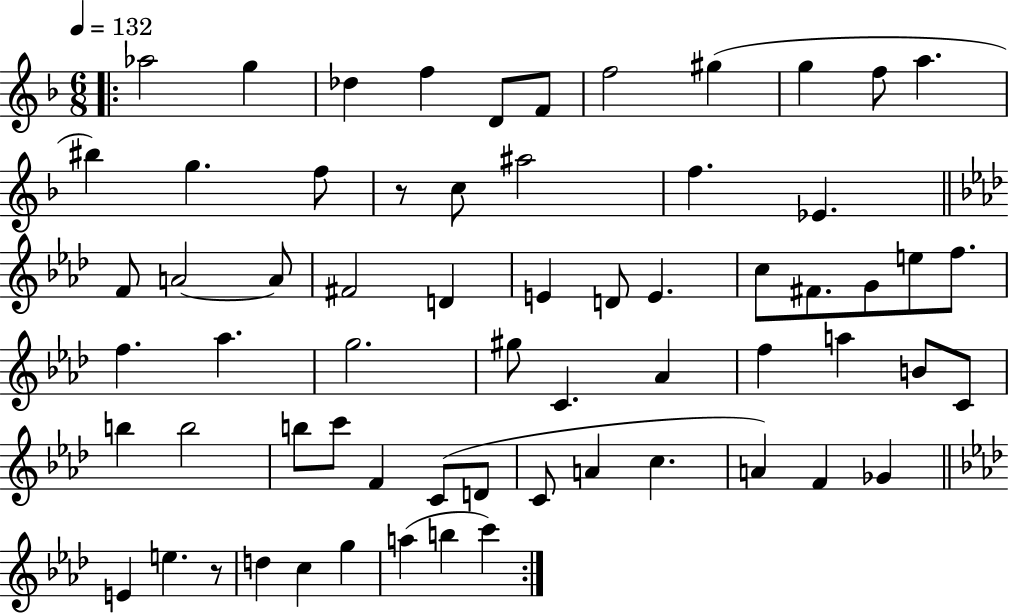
X:1
T:
M:6/8
L:1/8
Q:1/4=132
K:F
|: _a4 g2 | _d2 f2 =D F | f4 (^g2 | g2 f a3 |
^b2) g3 f | z c ^a4 | f3 _E3 ||
K:Fm
F =A4- =A | ^F4 =D2 | =E2 =D =E3 | c ^F3/2 G =e =f3/2 |
f3 a3 | g6 | ^g C3 A2 | f2 =a2 =B C |
=b2 =b4 | =b c' F2 (C =D | C =A2 c3 | =A2) F2 _G2 ||
K:Fm
=E2 =e3 z | =d2 c2 g2 | (=a2 =b2 c'2) :|